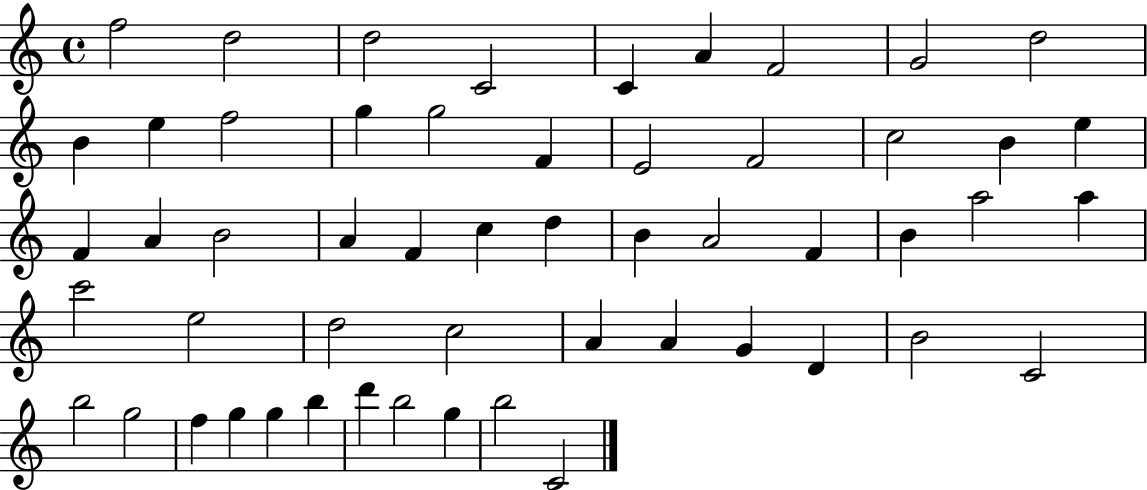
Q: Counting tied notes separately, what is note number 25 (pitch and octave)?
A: F4